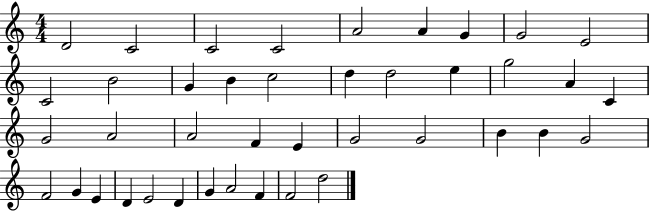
D4/h C4/h C4/h C4/h A4/h A4/q G4/q G4/h E4/h C4/h B4/h G4/q B4/q C5/h D5/q D5/h E5/q G5/h A4/q C4/q G4/h A4/h A4/h F4/q E4/q G4/h G4/h B4/q B4/q G4/h F4/h G4/q E4/q D4/q E4/h D4/q G4/q A4/h F4/q F4/h D5/h